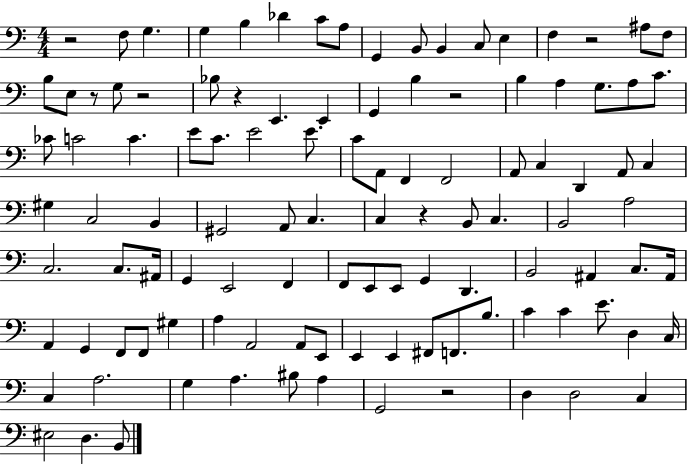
R/h F3/e G3/q. G3/q B3/q Db4/q C4/e A3/e G2/q B2/e B2/q C3/e E3/q F3/q R/h A#3/e F3/e B3/e E3/e R/e G3/e R/h Bb3/e R/q E2/q. E2/q G2/q B3/q R/h B3/q A3/q G3/e. A3/e C4/e. Cb4/e C4/h C4/q. E4/e C4/e. E4/h E4/e. C4/e A2/e F2/q F2/h A2/e C3/q D2/q A2/e C3/q G#3/q C3/h B2/q G#2/h A2/e C3/q. C3/q R/q B2/e C3/q. B2/h A3/h C3/h. C3/e. A#2/s G2/q E2/h F2/q F2/e E2/e E2/e G2/q D2/q. B2/h A#2/q C3/e. A#2/s A2/q G2/q F2/e F2/e G#3/q A3/q A2/h A2/e E2/e E2/q E2/q F#2/e F2/e. B3/e. C4/q C4/q E4/e. D3/q C3/s C3/q A3/h. G3/q A3/q. B#3/e A3/q G2/h R/h D3/q D3/h C3/q E#3/h D3/q. B2/e